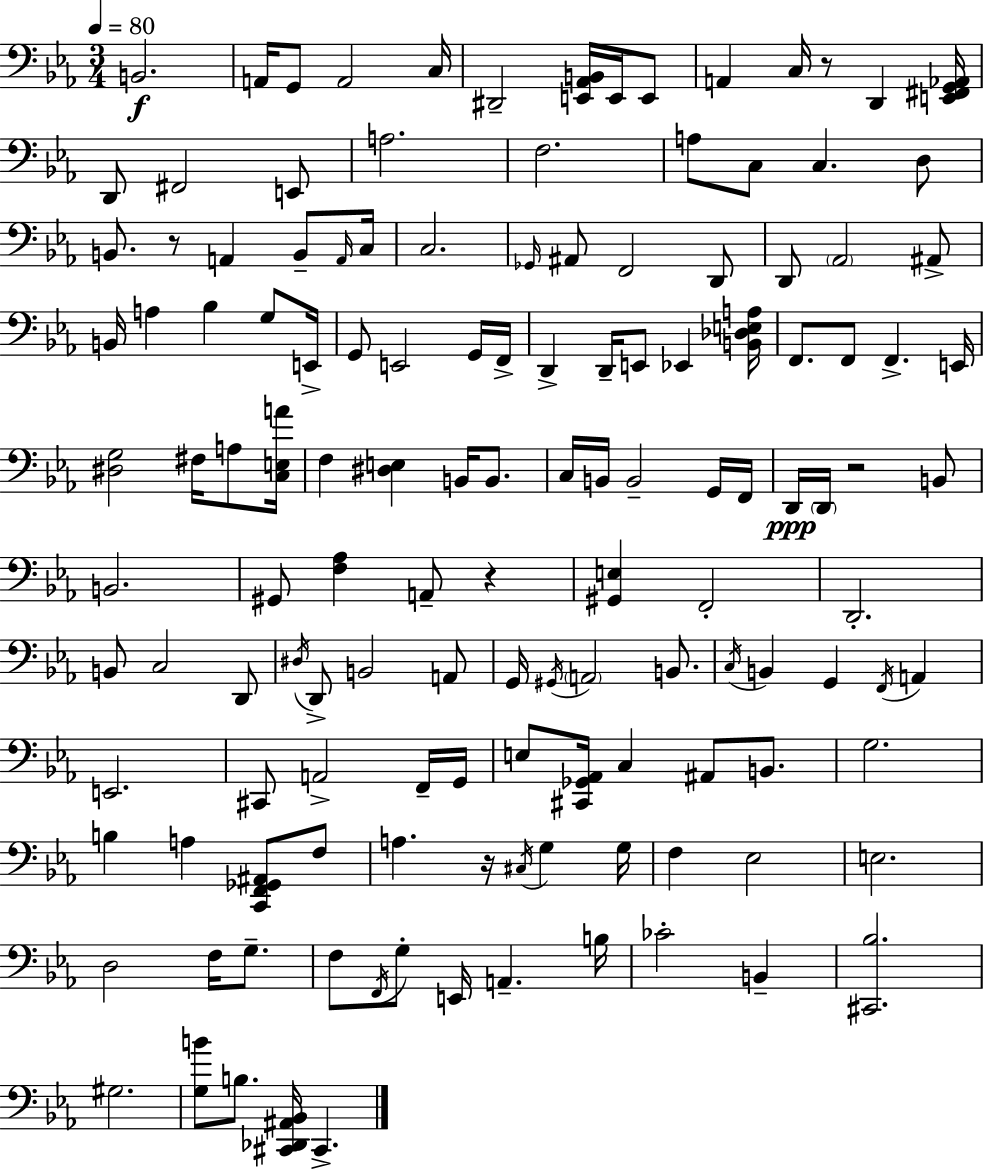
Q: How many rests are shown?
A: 5